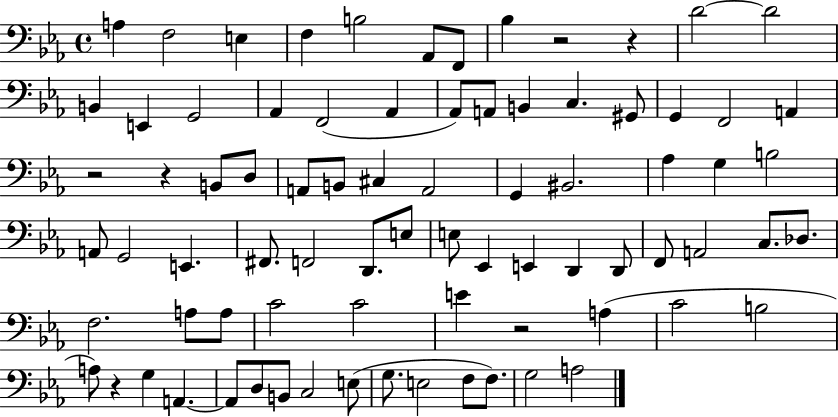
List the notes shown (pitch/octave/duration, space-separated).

A3/q F3/h E3/q F3/q B3/h Ab2/e F2/e Bb3/q R/h R/q D4/h D4/h B2/q E2/q G2/h Ab2/q F2/h Ab2/q Ab2/e A2/e B2/q C3/q. G#2/e G2/q F2/h A2/q R/h R/q B2/e D3/e A2/e B2/e C#3/q A2/h G2/q B#2/h. Ab3/q G3/q B3/h A2/e G2/h E2/q. F#2/e. F2/h D2/e. E3/e E3/e Eb2/q E2/q D2/q D2/e F2/e A2/h C3/e. Db3/e. F3/h. A3/e A3/e C4/h C4/h E4/q R/h A3/q C4/h B3/h A3/e R/q G3/q A2/q. A2/e D3/e B2/e C3/h E3/e G3/e. E3/h F3/e F3/e. G3/h A3/h